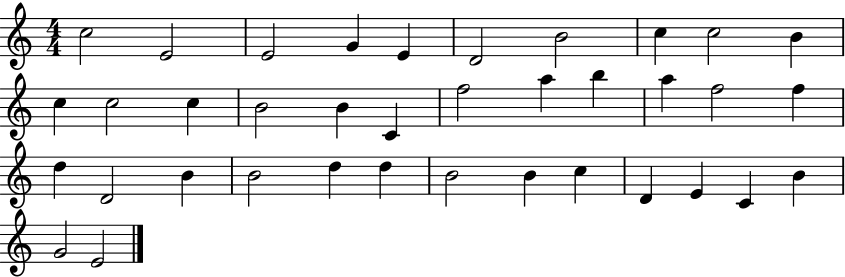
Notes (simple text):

C5/h E4/h E4/h G4/q E4/q D4/h B4/h C5/q C5/h B4/q C5/q C5/h C5/q B4/h B4/q C4/q F5/h A5/q B5/q A5/q F5/h F5/q D5/q D4/h B4/q B4/h D5/q D5/q B4/h B4/q C5/q D4/q E4/q C4/q B4/q G4/h E4/h